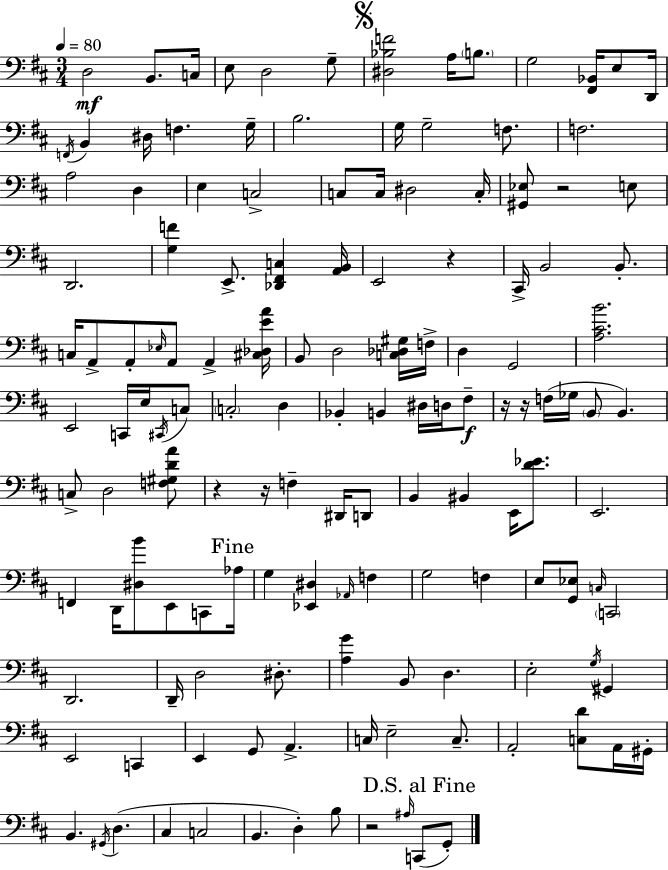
{
  \clef bass
  \numericTimeSignature
  \time 3/4
  \key d \major
  \tempo 4 = 80
  d2\mf b,8. c16 | e8 d2 g8-- | \mark \markup { \musicglyph "scripts.segno" } <dis bes f'>2 a16 \parenthesize b8. | g2 <fis, bes,>16 e8 d,16 | \break \acciaccatura { f,16 } b,4 dis16 f4. g16-- | b2. | g16 g2-- f8. | f2. | \break a2 d4 | e4 c2-> | c8 c16 dis2 c16-. | <gis, ees>8 r2 e8 | \break d,2. | <g f'>4 e,8.-> <des, fis, c>4 <a, b,>16 | e,2 r4 | cis,16-> b,2 b,8.-. | \break c16 a,8-> a,8-. \grace { ees16 } a,8 a,4-> <cis des e' a'>16 | b,8 d2 <c des gis>16 f16-> | d4 g,2 | <a cis' b'>2. | \break e,2 c,16 e16 \acciaccatura { cis,16 } c8 | \parenthesize c2-. d4 | bes,4-. b,4 dis16 d16 fis8--\f | r16 r16 f16( ges16 \parenthesize b,8 b,4.) | \break c8-> d2 <f gis d' a'>8 | r4 r16 f4-- dis,16 d,8 | b,4 bis,4 e,16 <d' ees'>8. | e,2. | \break f,4 d,16 <dis b'>8 e,8 c,8 aes16 | \once \override Score.RehearsalMark.break-visibility = #begin-of-line-invisible \once \override Score.RehearsalMark.self-alignment-X = #RIGHT \mark "Fine" g4 <ees, dis>4 \grace { aes,16 } f4 | g2 f4 | e8 <g, ees>8 \grace { c16 } \parenthesize c,2 | \break d,2. | d,16-- d2 dis8.-. | <a g'>4 b,8 d4. | e2-. \acciaccatura { g16 } gis,4 | \break e,2 c,4 | e,4 g,8 a,4.-> | c16 e2-- c8.-- | a,2-. <c d'>8 a,16 gis,16-. | \break b,4. \acciaccatura { gis,16 }( d4. | cis4 c2 | b,4. d4-.) b8 | r2 \grace { ais16 }( c,8 g,8-.) | \break \once \override Score.RehearsalMark.break-visibility = #begin-of-line-invisible \once \override Score.RehearsalMark.self-alignment-X = #RIGHT \mark "D.S. al Fine" \bar "|."
}